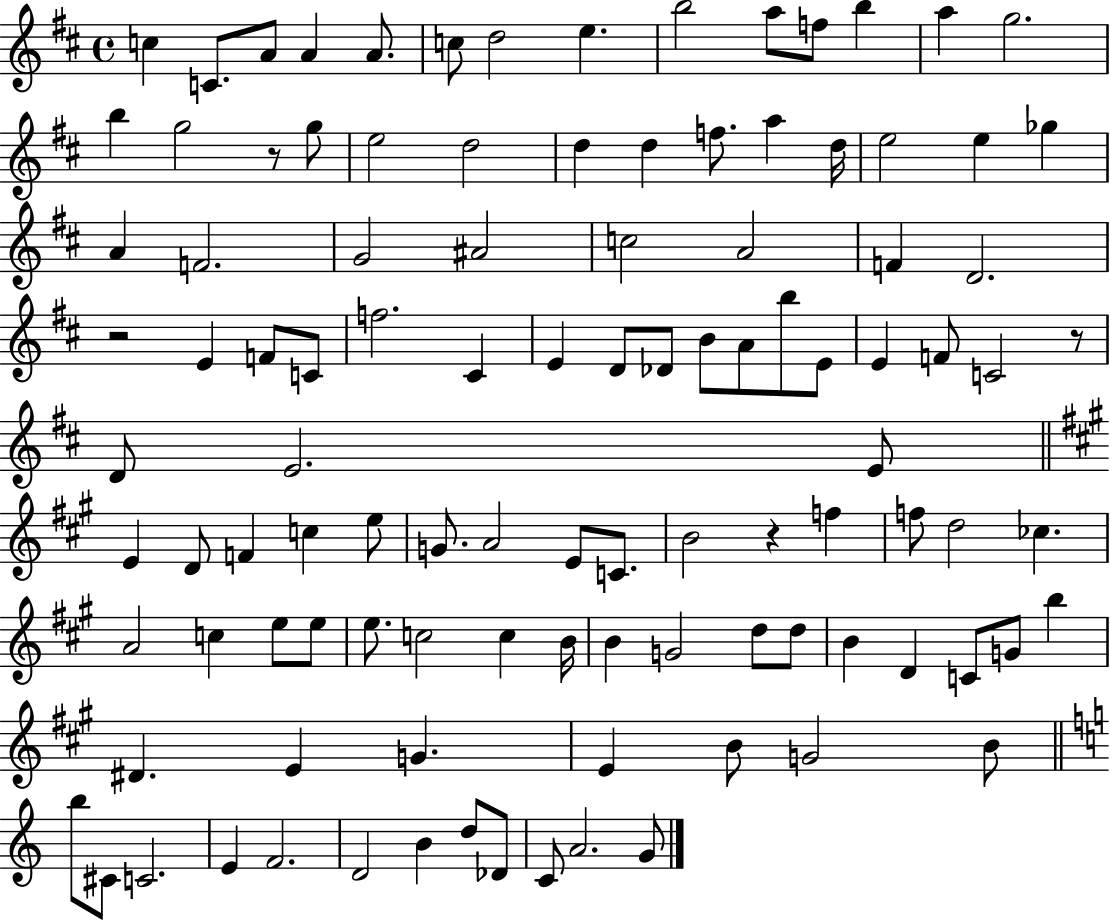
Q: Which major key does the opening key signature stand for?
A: D major